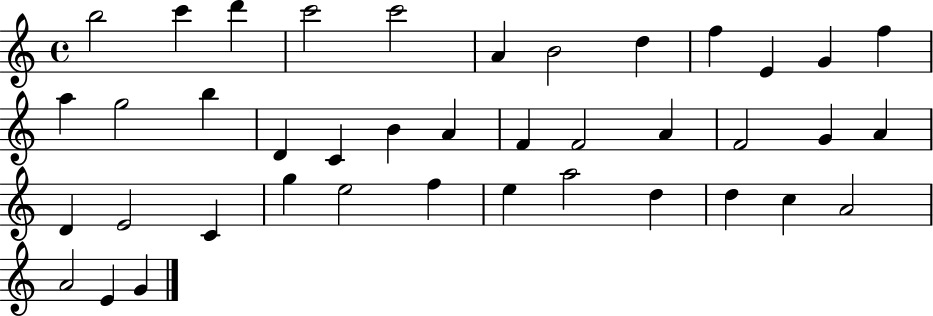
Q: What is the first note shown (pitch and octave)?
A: B5